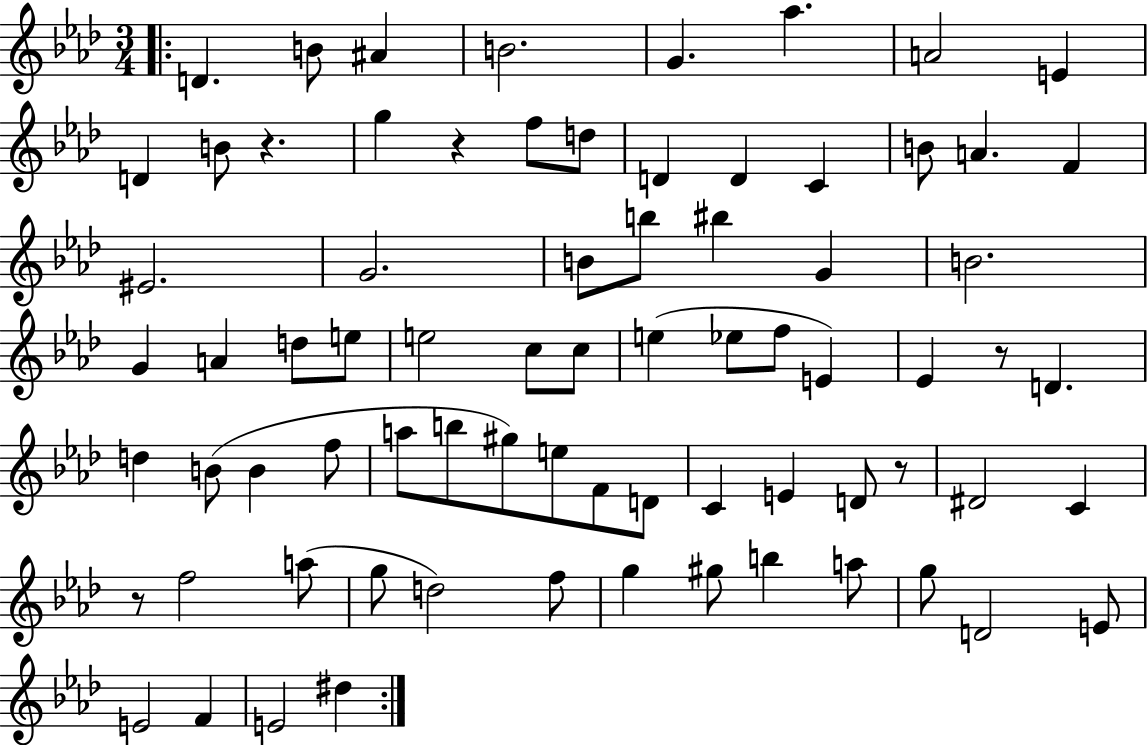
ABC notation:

X:1
T:
M:3/4
L:1/8
K:Ab
|: =D3 =B ^A2 | =B6 | G3 a3 | =A4 =E2 |
=D2 =B z3 | g2 z2 f =d | =D2 =D2 C2 | =B =A3 F2 |
^E6 | G6 | =B =b ^b2 G2 | =B6 |
G2 =A2 =d =e | =e4 c c | (=e2 _e f =E2) | E2 z =D3 |
=d2 (=B =B2 f | =a =b ^g) =e F =D | C2 =E2 =D z | ^D4 C2 |
z f4 (=a | g =d4) f | g2 ^g =b2 =a | g =D4 =E |
=E4 F2 | =E4 ^d2 :|